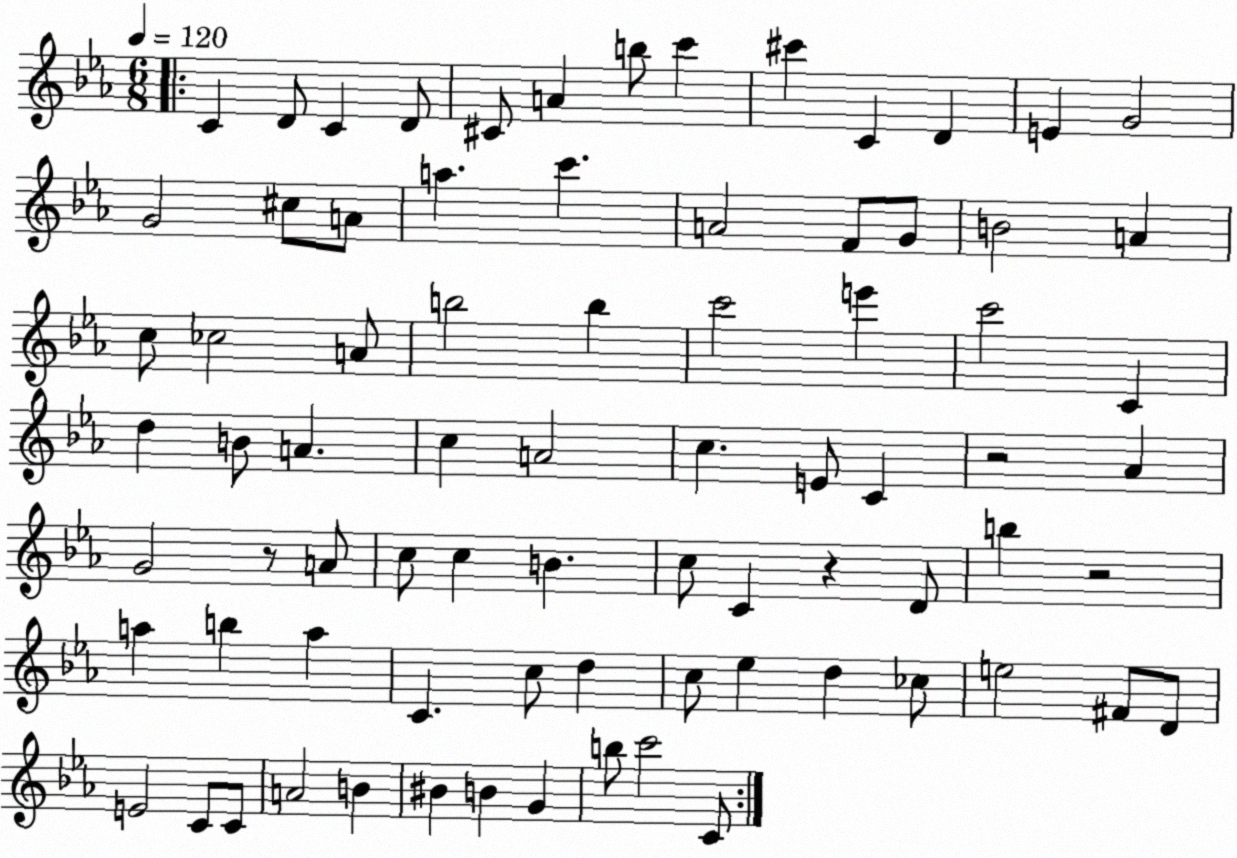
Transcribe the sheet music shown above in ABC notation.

X:1
T:
M:6/8
L:1/8
Q:1/4=120
K:Eb
|: C2 D C2 D | ^C =A2 =b =c'2 | ^c'2 =C2 D2 | =E2 G4 |
G4 ^c =A | =a3 c'3 | =A4 F G | =B4 =A2 |
c _c4 =A | =b4 =b2 | c'4 =e'2 | c'4 C2 |
d2 =B =A3 | c2 =A4 | c3 =E C2 | z4 A2 |
G4 z =A | c c2 =B3 | c C2 z2 D | =b2 z4 |
=a2 =b2 =a2 | C3 c d2 | c e2 d2 _c | =e4 ^F D |
=E4 C C | =A4 =B2 | ^B2 =B2 G2 | =b c'4 C :|